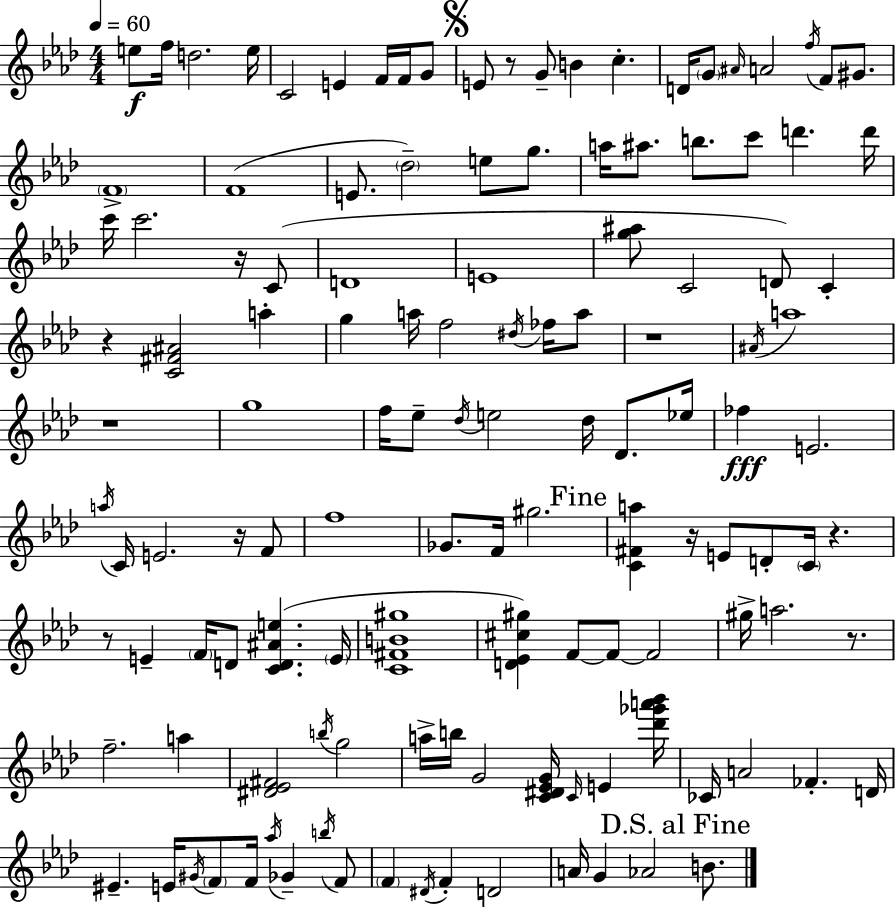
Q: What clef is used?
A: treble